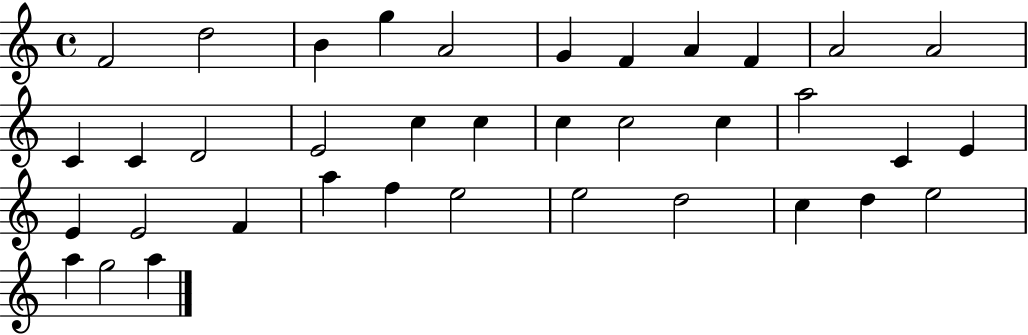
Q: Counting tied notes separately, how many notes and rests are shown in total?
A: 37